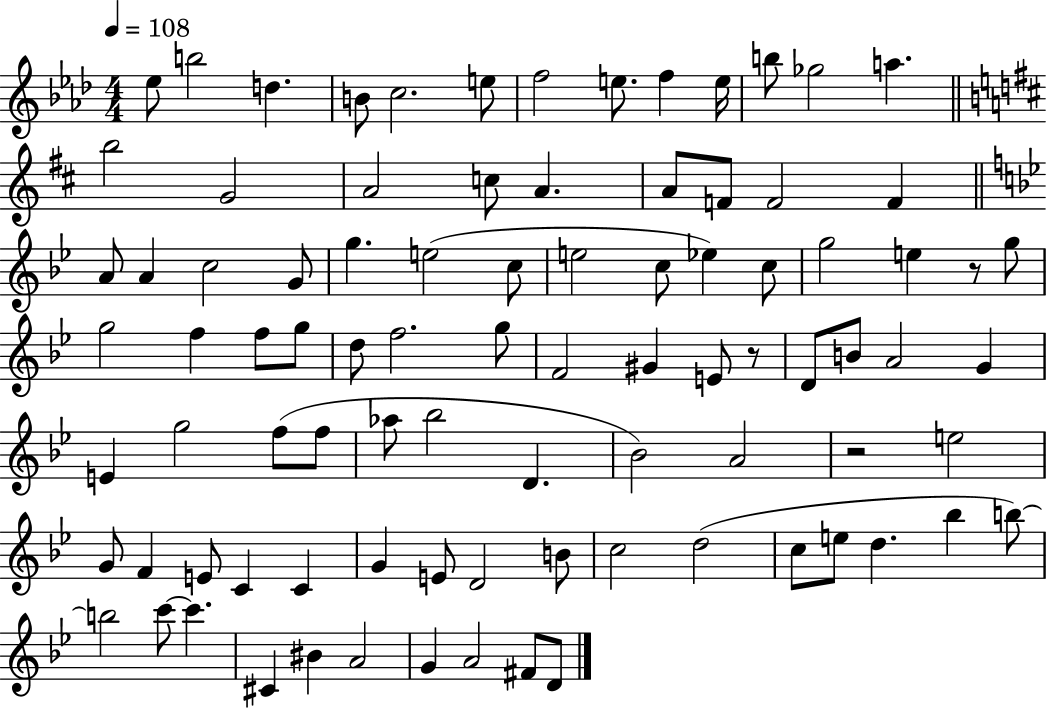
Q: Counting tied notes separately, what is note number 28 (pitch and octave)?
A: E5